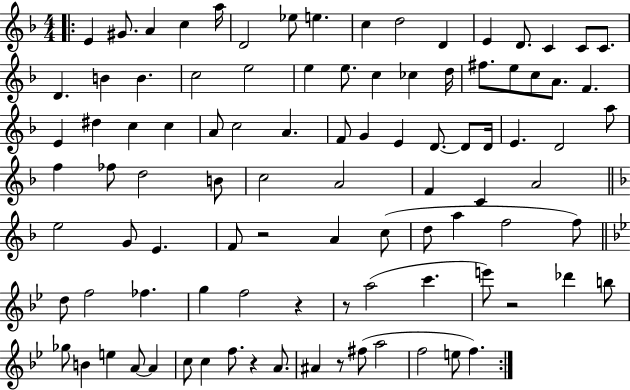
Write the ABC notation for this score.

X:1
T:
M:4/4
L:1/8
K:F
|: E2 ^G3/2 A2 c2 a/2 | D4 _e =e3 | c2 d4 D2 | E2 D3/2 C2 C C3/2 |
D3 =B2 =B3 | c4 e4 | e2 e3/2 c2 _c2 d/2 | ^f3/2 e c A3/2 =F3 |
E2 ^d2 c2 c2 | A c4 A3 | F G2 E2 D3/2- D D/2 | E3 D4 a |
f2 _f d4 =B | c4 A4 | F2 C2 A4 ||
K:F
e4 G E3 | F z4 A2 (c | d a2 f4 f) ||
K:Bb
d f4 _f3 | g2 f4 z2 | z (a4 c'3 | =e') z4 _d'2 =b |
_g =B2 =e2 A- A2 | c c2 f3/2 z2 A3/2 | ^A2 z (^f =a4 | f4 =e f3) :|